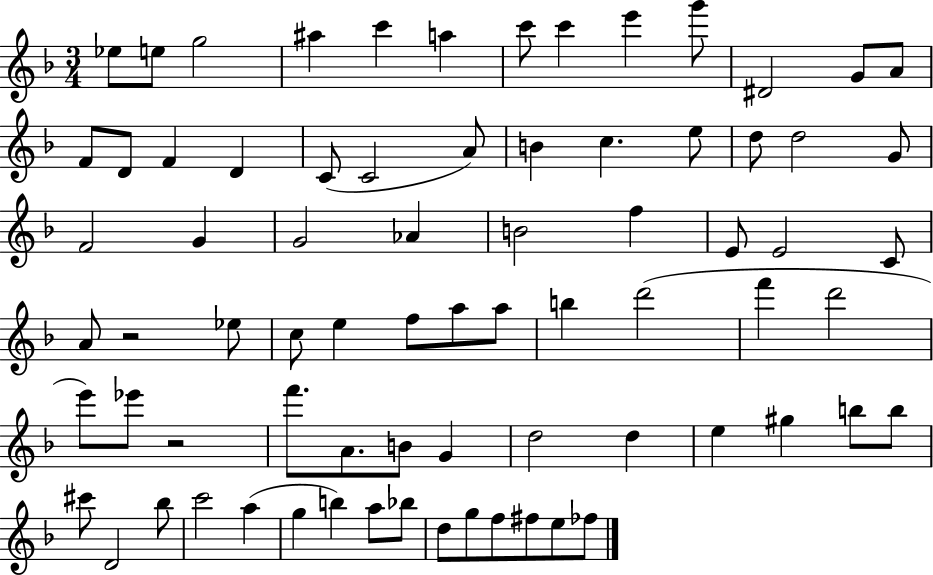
X:1
T:
M:3/4
L:1/8
K:F
_e =e g4 | ^a2 c'2 =a2 | c' c'2 e'2 g' | ^D4 G A |
F D F2 D2 | (C C4 A) | =B2 c3 e | d d4 G |
F4 G2 | G4 _A2 | =B4 f2 | E E4 C |
A z4 _e | c e2 f a a | =b2 (d'4 | f'2 d'4 |
e') _e' z4 | f'3/2 A3/2 =B G2 | d4 d2 | e2 ^g2 =b =b |
^c' D4 b | c'4 (a2 | g2 =b2) a _b | d g f ^f e _f |]